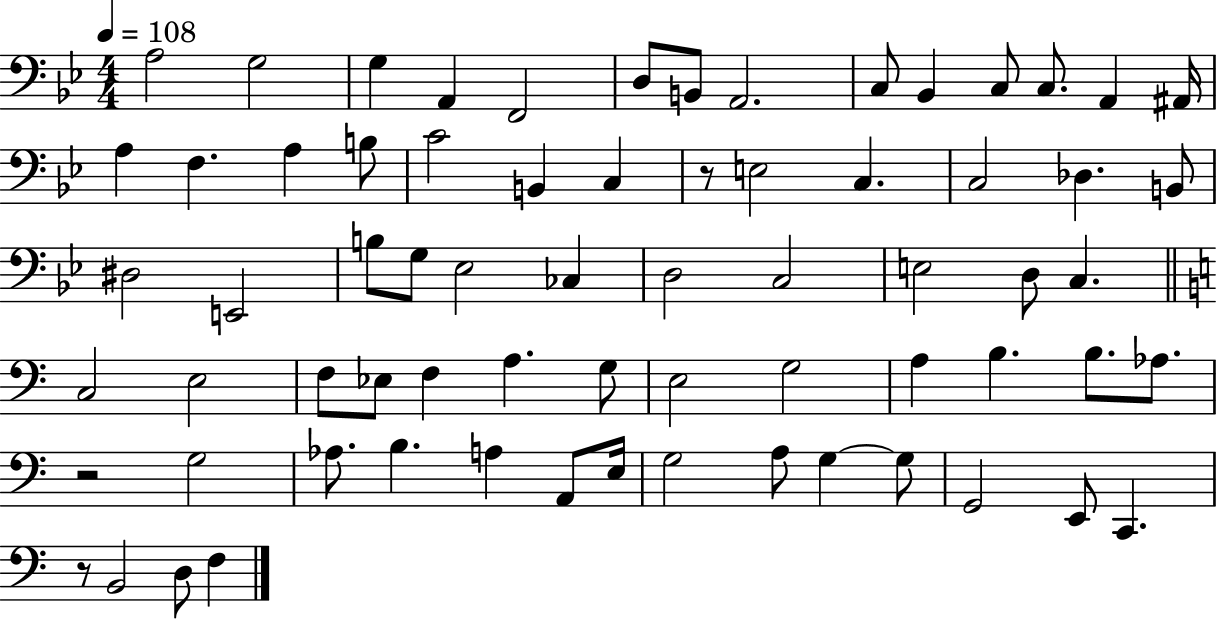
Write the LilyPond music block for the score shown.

{
  \clef bass
  \numericTimeSignature
  \time 4/4
  \key bes \major
  \tempo 4 = 108
  a2 g2 | g4 a,4 f,2 | d8 b,8 a,2. | c8 bes,4 c8 c8. a,4 ais,16 | \break a4 f4. a4 b8 | c'2 b,4 c4 | r8 e2 c4. | c2 des4. b,8 | \break dis2 e,2 | b8 g8 ees2 ces4 | d2 c2 | e2 d8 c4. | \break \bar "||" \break \key a \minor c2 e2 | f8 ees8 f4 a4. g8 | e2 g2 | a4 b4. b8. aes8. | \break r2 g2 | aes8. b4. a4 a,8 e16 | g2 a8 g4~ g8 | g,2 e,8 c,4. | \break r8 b,2 d8 f4 | \bar "|."
}